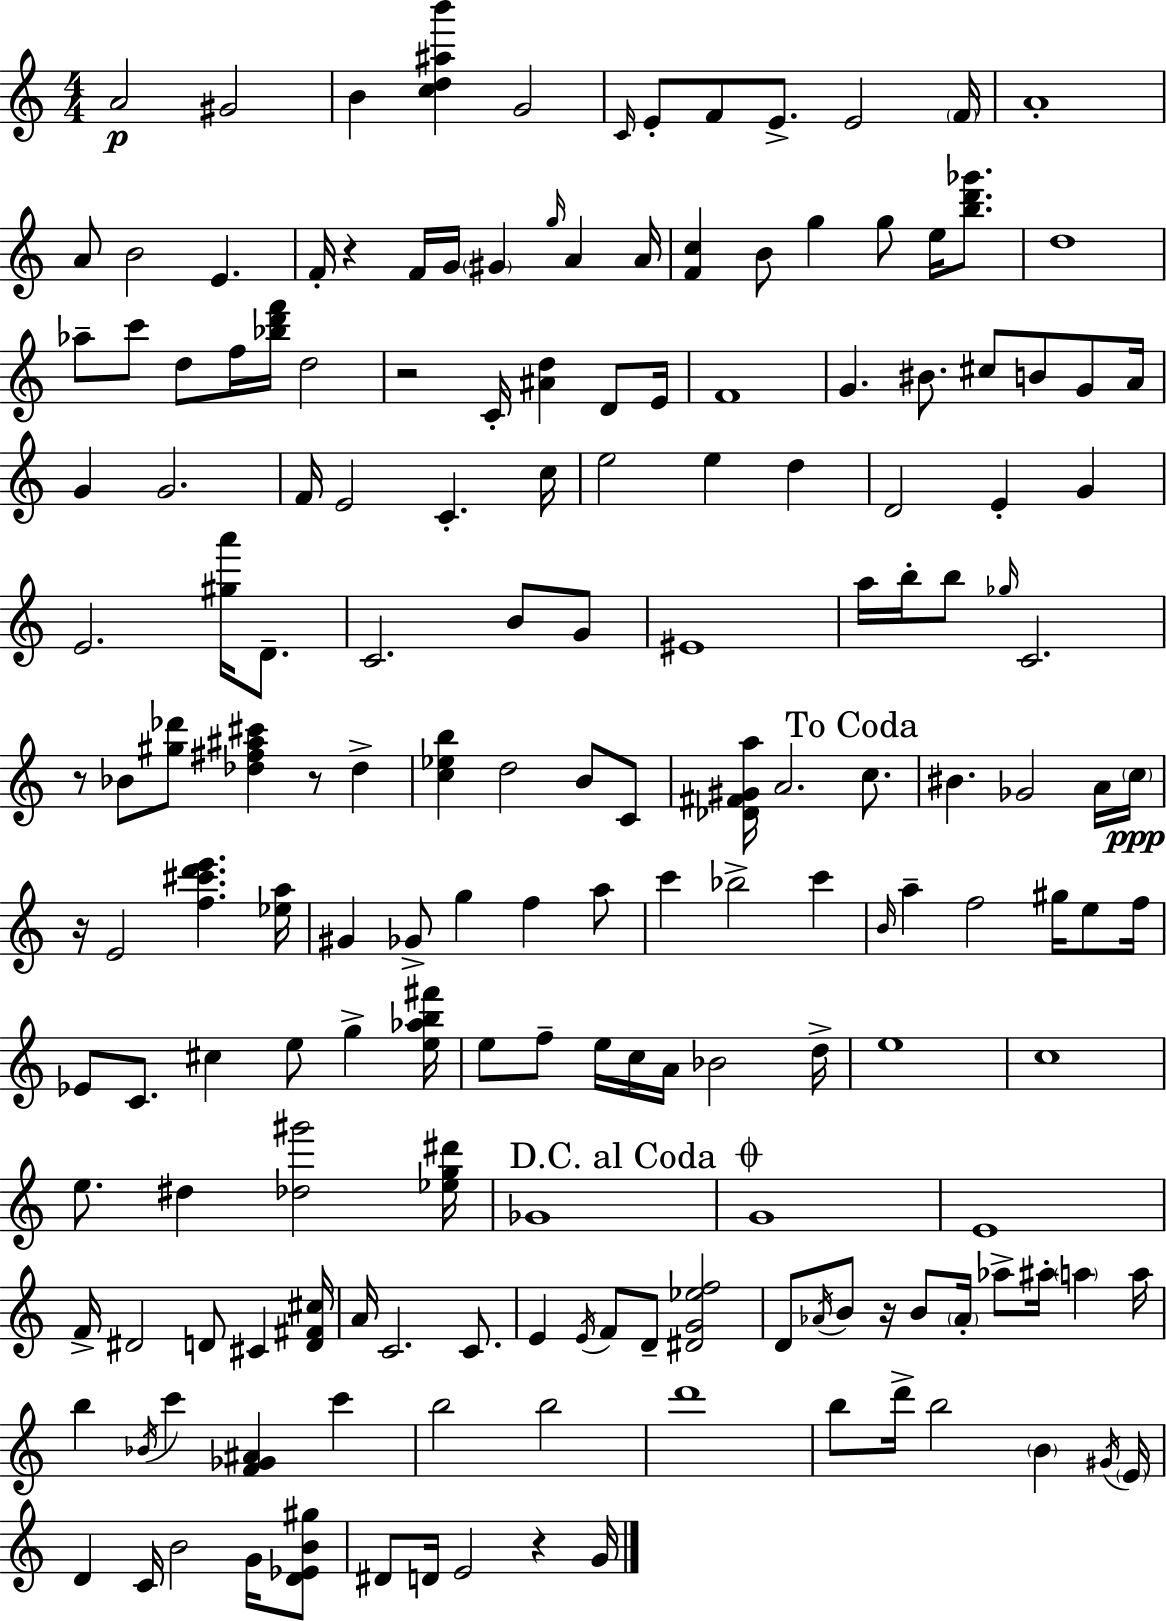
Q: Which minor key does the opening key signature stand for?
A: A minor